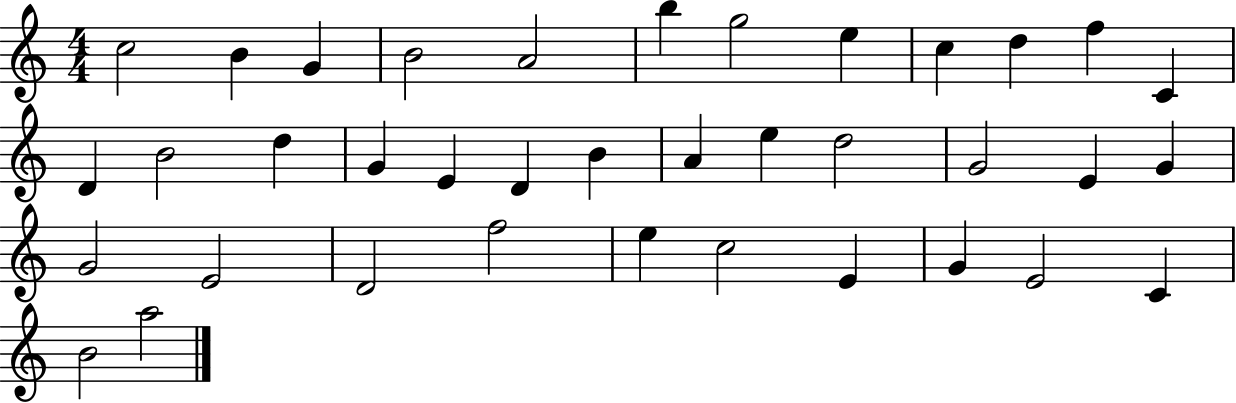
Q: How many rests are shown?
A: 0